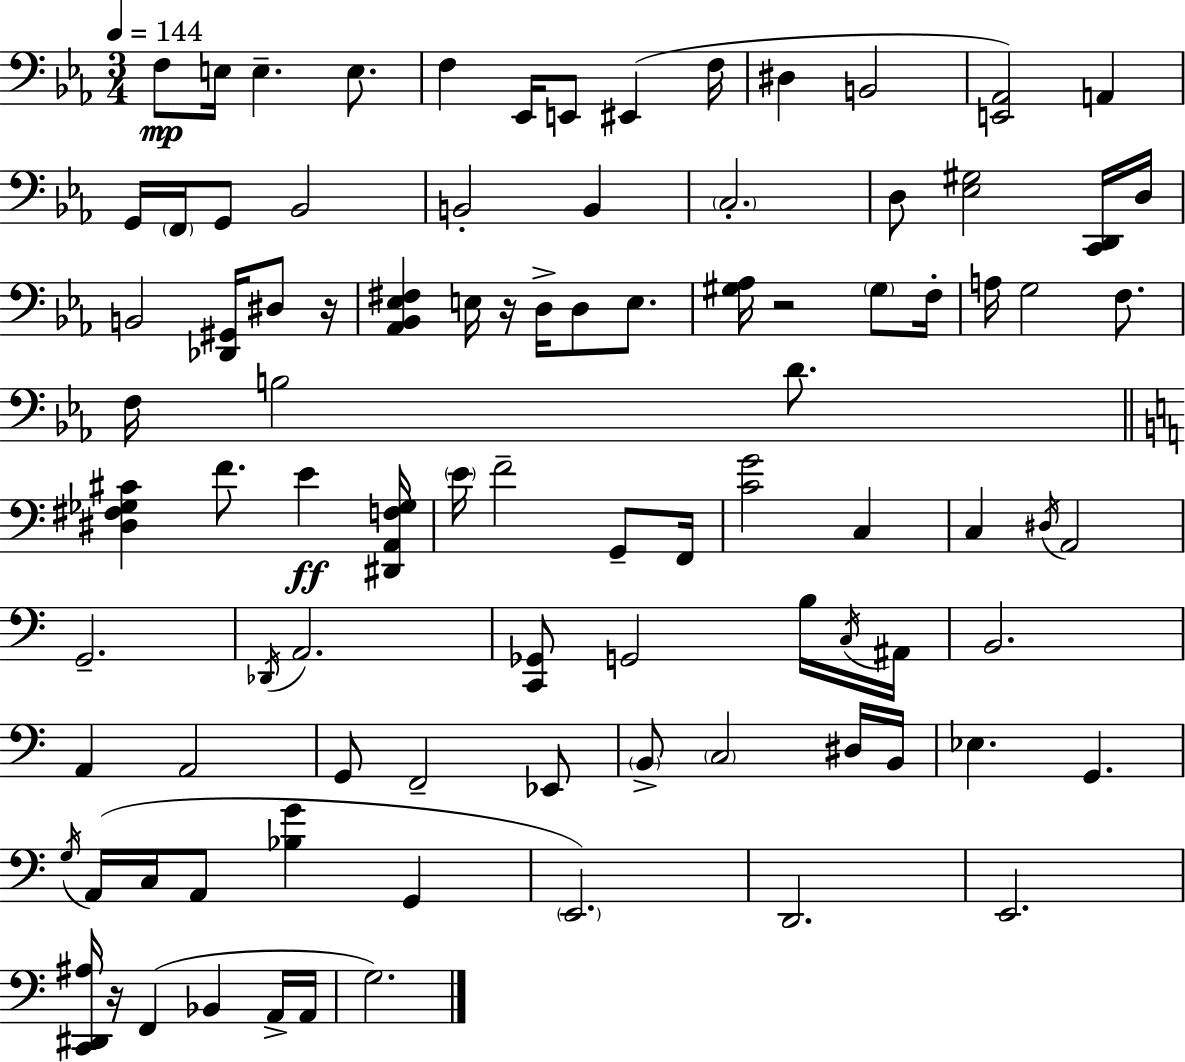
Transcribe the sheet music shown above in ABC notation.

X:1
T:
M:3/4
L:1/8
Q:1/4=144
K:Eb clef=bass
!mp!F, =E,/2 !tenuto!=E,3 =E,3/2 | F,2 E,,/2 =E,, (^E,,2 F,/2 | ^D,2 =B,,4 | [=E,,A,,]4) =A,,2 |
G,,/2 F,,/2 G,, B,,4 | .=B,,4 =B,,2 | .C,6 | D, [E,^G,]4 [C,,D,,]/2 D,/2 |
=B,,4 [_D,,^G,,]/2 ^D, z/2 | [A,,B,,E,^F,]2 =E,/2 z/2 !accent!D,/2 D, =E,3/2 | [^G,A,]/2 z4 ^G, .F,/2 | =A,/2 G,4 F,3/2 |
F,/2 =B,4 D3/2 ||
K:C clef=bass
[^D,^F,_G,^C]2 =F3/2 !ff!E2 [^D,,A,,=F,_G,]/2 | E/2 !tenuto!F4 !tenuto!G,, F,,/2 | [CG]4 C,2 | C,2 {/^D,/2} A,,4 |
!tenuto!G,,6 | {/_D,,/2} A,,6 | [C,,_G,,] =G,,4 B,/2 {/C,/2} ^A,,/2 | B,,6 |
A,,2 A,,4 | G,, !tenuto!F,,4 _E,, | !accent!B,, C,4 ^D,/2 B,,/2 | _E,3 G,,3 |
{/G,/2} (A,,/2 C,/2 A,, [_B,G]2 G,,2 | E,,6) | D,,6 | E,,6 |
[C,,^D,,^A,]/2 z/2 (F,,2 _B,,2 !accent!=A,,/2 =A,,/2 | G,6) |]